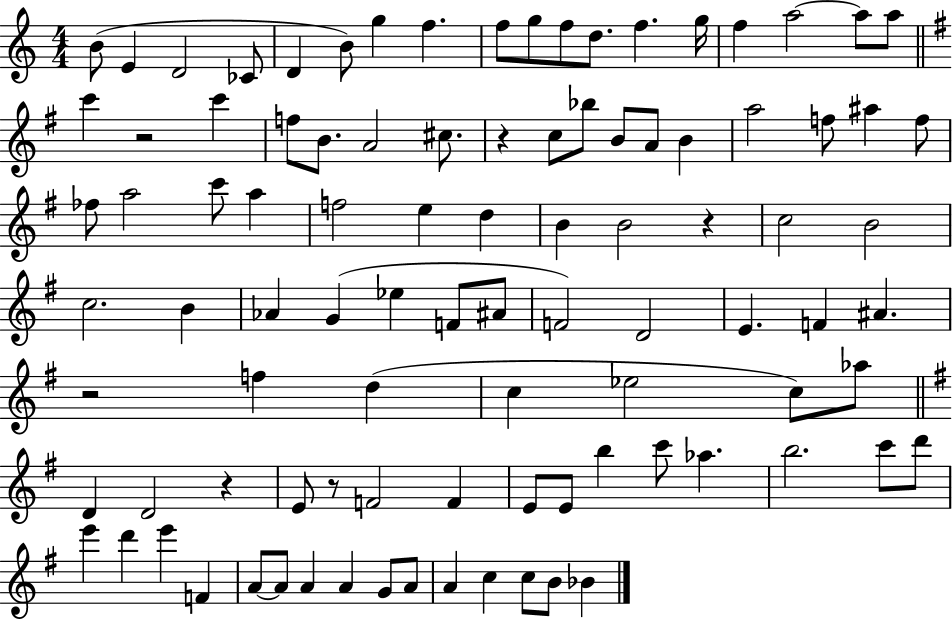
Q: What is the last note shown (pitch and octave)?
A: Bb4